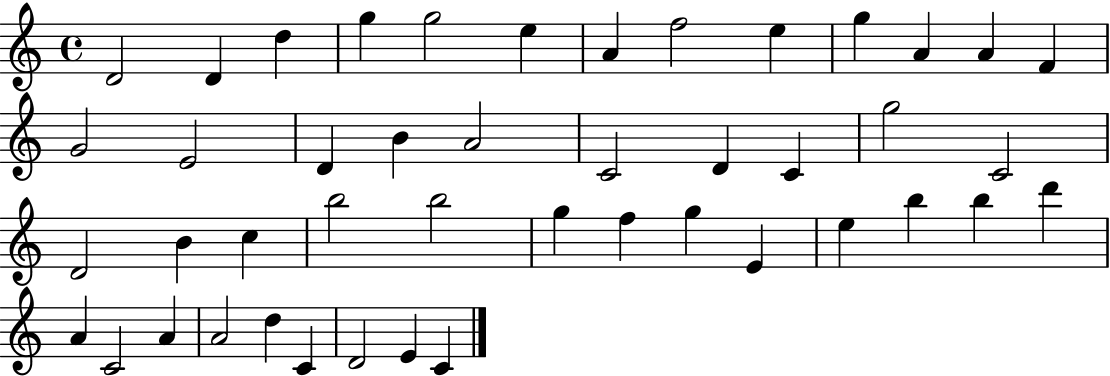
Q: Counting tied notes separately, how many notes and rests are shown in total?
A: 45